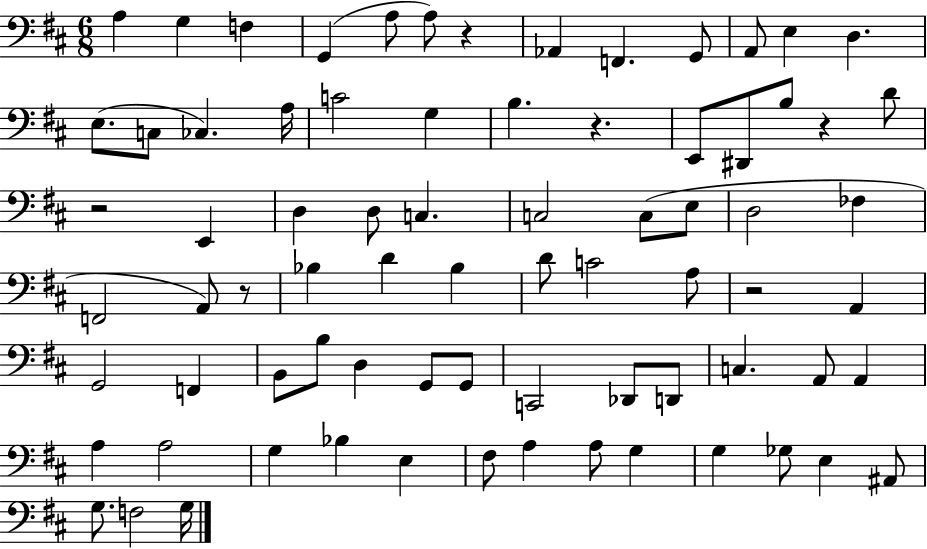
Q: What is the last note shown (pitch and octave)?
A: G3